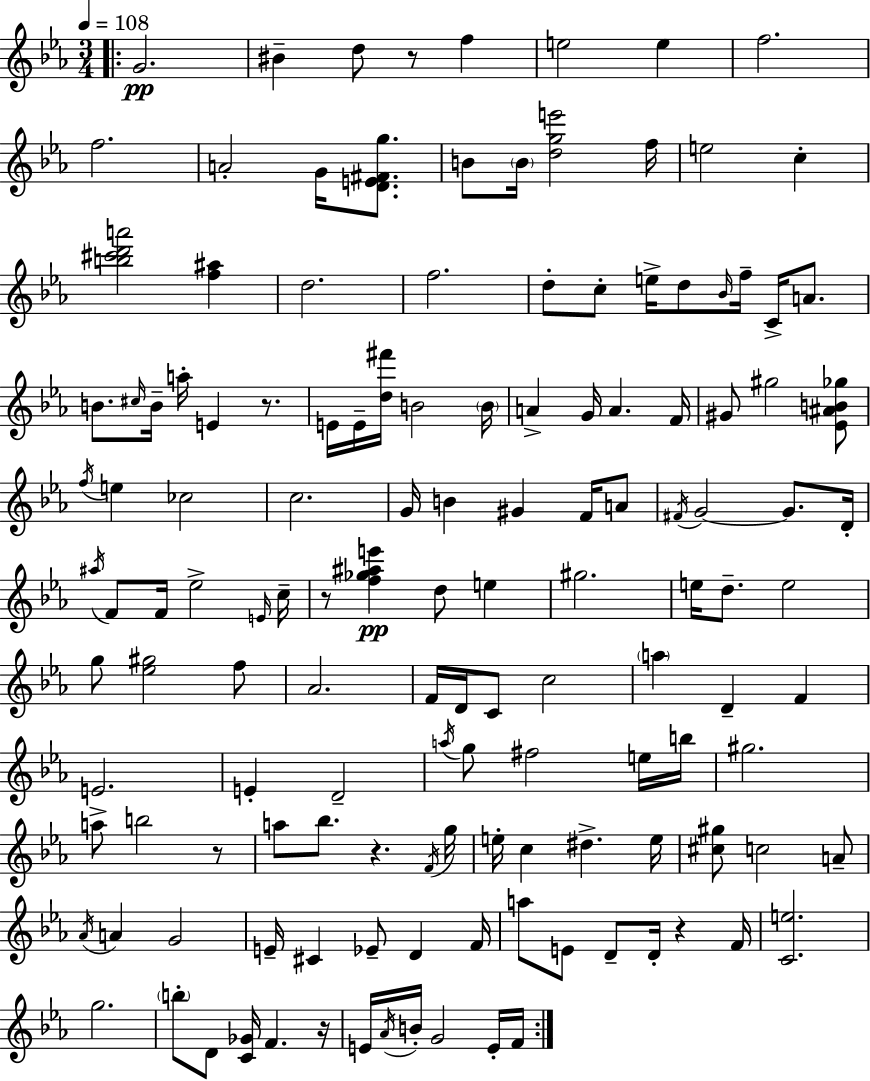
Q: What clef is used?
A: treble